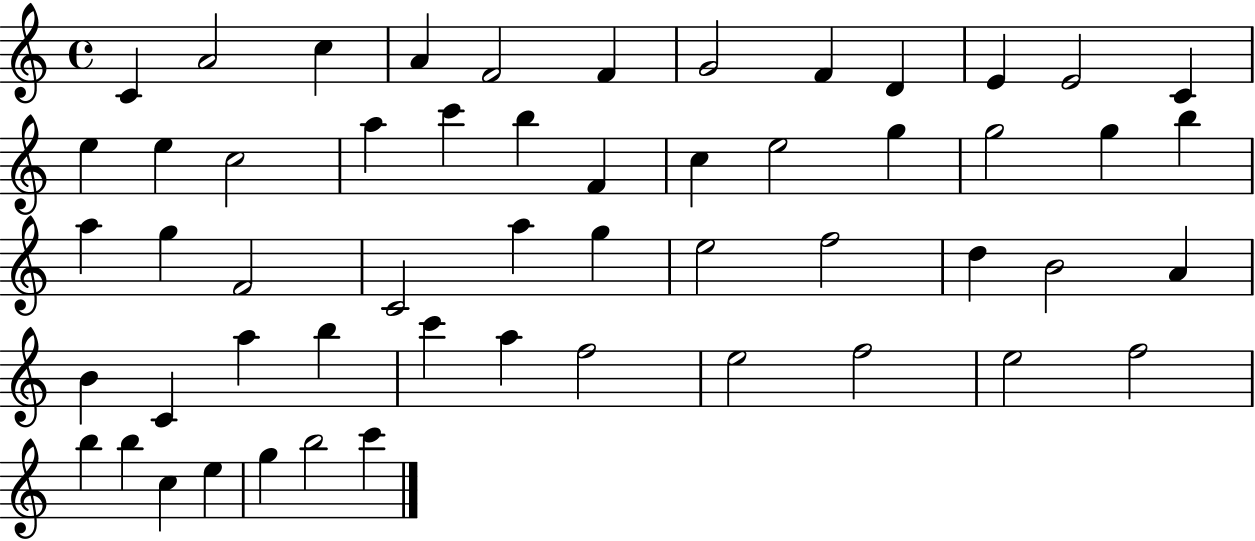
X:1
T:
M:C
L:1/8
K:C
C2 A4 c2 | A2 F4 F2 | G4 F2 D2 | E2 E4 C2 |
e2 e2 c4 | a2 c'2 b2 F2 | c2 e4 g2 | g4 g2 b2 |
a2 g2 F4 | C4 a2 g2 | e4 f4 | d2 B4 A2 |
B2 C2 a2 b2 | c'2 a2 f4 | e4 f4 | e4 f4 |
b2 b2 c2 e2 | g2 b4 c'2 |]